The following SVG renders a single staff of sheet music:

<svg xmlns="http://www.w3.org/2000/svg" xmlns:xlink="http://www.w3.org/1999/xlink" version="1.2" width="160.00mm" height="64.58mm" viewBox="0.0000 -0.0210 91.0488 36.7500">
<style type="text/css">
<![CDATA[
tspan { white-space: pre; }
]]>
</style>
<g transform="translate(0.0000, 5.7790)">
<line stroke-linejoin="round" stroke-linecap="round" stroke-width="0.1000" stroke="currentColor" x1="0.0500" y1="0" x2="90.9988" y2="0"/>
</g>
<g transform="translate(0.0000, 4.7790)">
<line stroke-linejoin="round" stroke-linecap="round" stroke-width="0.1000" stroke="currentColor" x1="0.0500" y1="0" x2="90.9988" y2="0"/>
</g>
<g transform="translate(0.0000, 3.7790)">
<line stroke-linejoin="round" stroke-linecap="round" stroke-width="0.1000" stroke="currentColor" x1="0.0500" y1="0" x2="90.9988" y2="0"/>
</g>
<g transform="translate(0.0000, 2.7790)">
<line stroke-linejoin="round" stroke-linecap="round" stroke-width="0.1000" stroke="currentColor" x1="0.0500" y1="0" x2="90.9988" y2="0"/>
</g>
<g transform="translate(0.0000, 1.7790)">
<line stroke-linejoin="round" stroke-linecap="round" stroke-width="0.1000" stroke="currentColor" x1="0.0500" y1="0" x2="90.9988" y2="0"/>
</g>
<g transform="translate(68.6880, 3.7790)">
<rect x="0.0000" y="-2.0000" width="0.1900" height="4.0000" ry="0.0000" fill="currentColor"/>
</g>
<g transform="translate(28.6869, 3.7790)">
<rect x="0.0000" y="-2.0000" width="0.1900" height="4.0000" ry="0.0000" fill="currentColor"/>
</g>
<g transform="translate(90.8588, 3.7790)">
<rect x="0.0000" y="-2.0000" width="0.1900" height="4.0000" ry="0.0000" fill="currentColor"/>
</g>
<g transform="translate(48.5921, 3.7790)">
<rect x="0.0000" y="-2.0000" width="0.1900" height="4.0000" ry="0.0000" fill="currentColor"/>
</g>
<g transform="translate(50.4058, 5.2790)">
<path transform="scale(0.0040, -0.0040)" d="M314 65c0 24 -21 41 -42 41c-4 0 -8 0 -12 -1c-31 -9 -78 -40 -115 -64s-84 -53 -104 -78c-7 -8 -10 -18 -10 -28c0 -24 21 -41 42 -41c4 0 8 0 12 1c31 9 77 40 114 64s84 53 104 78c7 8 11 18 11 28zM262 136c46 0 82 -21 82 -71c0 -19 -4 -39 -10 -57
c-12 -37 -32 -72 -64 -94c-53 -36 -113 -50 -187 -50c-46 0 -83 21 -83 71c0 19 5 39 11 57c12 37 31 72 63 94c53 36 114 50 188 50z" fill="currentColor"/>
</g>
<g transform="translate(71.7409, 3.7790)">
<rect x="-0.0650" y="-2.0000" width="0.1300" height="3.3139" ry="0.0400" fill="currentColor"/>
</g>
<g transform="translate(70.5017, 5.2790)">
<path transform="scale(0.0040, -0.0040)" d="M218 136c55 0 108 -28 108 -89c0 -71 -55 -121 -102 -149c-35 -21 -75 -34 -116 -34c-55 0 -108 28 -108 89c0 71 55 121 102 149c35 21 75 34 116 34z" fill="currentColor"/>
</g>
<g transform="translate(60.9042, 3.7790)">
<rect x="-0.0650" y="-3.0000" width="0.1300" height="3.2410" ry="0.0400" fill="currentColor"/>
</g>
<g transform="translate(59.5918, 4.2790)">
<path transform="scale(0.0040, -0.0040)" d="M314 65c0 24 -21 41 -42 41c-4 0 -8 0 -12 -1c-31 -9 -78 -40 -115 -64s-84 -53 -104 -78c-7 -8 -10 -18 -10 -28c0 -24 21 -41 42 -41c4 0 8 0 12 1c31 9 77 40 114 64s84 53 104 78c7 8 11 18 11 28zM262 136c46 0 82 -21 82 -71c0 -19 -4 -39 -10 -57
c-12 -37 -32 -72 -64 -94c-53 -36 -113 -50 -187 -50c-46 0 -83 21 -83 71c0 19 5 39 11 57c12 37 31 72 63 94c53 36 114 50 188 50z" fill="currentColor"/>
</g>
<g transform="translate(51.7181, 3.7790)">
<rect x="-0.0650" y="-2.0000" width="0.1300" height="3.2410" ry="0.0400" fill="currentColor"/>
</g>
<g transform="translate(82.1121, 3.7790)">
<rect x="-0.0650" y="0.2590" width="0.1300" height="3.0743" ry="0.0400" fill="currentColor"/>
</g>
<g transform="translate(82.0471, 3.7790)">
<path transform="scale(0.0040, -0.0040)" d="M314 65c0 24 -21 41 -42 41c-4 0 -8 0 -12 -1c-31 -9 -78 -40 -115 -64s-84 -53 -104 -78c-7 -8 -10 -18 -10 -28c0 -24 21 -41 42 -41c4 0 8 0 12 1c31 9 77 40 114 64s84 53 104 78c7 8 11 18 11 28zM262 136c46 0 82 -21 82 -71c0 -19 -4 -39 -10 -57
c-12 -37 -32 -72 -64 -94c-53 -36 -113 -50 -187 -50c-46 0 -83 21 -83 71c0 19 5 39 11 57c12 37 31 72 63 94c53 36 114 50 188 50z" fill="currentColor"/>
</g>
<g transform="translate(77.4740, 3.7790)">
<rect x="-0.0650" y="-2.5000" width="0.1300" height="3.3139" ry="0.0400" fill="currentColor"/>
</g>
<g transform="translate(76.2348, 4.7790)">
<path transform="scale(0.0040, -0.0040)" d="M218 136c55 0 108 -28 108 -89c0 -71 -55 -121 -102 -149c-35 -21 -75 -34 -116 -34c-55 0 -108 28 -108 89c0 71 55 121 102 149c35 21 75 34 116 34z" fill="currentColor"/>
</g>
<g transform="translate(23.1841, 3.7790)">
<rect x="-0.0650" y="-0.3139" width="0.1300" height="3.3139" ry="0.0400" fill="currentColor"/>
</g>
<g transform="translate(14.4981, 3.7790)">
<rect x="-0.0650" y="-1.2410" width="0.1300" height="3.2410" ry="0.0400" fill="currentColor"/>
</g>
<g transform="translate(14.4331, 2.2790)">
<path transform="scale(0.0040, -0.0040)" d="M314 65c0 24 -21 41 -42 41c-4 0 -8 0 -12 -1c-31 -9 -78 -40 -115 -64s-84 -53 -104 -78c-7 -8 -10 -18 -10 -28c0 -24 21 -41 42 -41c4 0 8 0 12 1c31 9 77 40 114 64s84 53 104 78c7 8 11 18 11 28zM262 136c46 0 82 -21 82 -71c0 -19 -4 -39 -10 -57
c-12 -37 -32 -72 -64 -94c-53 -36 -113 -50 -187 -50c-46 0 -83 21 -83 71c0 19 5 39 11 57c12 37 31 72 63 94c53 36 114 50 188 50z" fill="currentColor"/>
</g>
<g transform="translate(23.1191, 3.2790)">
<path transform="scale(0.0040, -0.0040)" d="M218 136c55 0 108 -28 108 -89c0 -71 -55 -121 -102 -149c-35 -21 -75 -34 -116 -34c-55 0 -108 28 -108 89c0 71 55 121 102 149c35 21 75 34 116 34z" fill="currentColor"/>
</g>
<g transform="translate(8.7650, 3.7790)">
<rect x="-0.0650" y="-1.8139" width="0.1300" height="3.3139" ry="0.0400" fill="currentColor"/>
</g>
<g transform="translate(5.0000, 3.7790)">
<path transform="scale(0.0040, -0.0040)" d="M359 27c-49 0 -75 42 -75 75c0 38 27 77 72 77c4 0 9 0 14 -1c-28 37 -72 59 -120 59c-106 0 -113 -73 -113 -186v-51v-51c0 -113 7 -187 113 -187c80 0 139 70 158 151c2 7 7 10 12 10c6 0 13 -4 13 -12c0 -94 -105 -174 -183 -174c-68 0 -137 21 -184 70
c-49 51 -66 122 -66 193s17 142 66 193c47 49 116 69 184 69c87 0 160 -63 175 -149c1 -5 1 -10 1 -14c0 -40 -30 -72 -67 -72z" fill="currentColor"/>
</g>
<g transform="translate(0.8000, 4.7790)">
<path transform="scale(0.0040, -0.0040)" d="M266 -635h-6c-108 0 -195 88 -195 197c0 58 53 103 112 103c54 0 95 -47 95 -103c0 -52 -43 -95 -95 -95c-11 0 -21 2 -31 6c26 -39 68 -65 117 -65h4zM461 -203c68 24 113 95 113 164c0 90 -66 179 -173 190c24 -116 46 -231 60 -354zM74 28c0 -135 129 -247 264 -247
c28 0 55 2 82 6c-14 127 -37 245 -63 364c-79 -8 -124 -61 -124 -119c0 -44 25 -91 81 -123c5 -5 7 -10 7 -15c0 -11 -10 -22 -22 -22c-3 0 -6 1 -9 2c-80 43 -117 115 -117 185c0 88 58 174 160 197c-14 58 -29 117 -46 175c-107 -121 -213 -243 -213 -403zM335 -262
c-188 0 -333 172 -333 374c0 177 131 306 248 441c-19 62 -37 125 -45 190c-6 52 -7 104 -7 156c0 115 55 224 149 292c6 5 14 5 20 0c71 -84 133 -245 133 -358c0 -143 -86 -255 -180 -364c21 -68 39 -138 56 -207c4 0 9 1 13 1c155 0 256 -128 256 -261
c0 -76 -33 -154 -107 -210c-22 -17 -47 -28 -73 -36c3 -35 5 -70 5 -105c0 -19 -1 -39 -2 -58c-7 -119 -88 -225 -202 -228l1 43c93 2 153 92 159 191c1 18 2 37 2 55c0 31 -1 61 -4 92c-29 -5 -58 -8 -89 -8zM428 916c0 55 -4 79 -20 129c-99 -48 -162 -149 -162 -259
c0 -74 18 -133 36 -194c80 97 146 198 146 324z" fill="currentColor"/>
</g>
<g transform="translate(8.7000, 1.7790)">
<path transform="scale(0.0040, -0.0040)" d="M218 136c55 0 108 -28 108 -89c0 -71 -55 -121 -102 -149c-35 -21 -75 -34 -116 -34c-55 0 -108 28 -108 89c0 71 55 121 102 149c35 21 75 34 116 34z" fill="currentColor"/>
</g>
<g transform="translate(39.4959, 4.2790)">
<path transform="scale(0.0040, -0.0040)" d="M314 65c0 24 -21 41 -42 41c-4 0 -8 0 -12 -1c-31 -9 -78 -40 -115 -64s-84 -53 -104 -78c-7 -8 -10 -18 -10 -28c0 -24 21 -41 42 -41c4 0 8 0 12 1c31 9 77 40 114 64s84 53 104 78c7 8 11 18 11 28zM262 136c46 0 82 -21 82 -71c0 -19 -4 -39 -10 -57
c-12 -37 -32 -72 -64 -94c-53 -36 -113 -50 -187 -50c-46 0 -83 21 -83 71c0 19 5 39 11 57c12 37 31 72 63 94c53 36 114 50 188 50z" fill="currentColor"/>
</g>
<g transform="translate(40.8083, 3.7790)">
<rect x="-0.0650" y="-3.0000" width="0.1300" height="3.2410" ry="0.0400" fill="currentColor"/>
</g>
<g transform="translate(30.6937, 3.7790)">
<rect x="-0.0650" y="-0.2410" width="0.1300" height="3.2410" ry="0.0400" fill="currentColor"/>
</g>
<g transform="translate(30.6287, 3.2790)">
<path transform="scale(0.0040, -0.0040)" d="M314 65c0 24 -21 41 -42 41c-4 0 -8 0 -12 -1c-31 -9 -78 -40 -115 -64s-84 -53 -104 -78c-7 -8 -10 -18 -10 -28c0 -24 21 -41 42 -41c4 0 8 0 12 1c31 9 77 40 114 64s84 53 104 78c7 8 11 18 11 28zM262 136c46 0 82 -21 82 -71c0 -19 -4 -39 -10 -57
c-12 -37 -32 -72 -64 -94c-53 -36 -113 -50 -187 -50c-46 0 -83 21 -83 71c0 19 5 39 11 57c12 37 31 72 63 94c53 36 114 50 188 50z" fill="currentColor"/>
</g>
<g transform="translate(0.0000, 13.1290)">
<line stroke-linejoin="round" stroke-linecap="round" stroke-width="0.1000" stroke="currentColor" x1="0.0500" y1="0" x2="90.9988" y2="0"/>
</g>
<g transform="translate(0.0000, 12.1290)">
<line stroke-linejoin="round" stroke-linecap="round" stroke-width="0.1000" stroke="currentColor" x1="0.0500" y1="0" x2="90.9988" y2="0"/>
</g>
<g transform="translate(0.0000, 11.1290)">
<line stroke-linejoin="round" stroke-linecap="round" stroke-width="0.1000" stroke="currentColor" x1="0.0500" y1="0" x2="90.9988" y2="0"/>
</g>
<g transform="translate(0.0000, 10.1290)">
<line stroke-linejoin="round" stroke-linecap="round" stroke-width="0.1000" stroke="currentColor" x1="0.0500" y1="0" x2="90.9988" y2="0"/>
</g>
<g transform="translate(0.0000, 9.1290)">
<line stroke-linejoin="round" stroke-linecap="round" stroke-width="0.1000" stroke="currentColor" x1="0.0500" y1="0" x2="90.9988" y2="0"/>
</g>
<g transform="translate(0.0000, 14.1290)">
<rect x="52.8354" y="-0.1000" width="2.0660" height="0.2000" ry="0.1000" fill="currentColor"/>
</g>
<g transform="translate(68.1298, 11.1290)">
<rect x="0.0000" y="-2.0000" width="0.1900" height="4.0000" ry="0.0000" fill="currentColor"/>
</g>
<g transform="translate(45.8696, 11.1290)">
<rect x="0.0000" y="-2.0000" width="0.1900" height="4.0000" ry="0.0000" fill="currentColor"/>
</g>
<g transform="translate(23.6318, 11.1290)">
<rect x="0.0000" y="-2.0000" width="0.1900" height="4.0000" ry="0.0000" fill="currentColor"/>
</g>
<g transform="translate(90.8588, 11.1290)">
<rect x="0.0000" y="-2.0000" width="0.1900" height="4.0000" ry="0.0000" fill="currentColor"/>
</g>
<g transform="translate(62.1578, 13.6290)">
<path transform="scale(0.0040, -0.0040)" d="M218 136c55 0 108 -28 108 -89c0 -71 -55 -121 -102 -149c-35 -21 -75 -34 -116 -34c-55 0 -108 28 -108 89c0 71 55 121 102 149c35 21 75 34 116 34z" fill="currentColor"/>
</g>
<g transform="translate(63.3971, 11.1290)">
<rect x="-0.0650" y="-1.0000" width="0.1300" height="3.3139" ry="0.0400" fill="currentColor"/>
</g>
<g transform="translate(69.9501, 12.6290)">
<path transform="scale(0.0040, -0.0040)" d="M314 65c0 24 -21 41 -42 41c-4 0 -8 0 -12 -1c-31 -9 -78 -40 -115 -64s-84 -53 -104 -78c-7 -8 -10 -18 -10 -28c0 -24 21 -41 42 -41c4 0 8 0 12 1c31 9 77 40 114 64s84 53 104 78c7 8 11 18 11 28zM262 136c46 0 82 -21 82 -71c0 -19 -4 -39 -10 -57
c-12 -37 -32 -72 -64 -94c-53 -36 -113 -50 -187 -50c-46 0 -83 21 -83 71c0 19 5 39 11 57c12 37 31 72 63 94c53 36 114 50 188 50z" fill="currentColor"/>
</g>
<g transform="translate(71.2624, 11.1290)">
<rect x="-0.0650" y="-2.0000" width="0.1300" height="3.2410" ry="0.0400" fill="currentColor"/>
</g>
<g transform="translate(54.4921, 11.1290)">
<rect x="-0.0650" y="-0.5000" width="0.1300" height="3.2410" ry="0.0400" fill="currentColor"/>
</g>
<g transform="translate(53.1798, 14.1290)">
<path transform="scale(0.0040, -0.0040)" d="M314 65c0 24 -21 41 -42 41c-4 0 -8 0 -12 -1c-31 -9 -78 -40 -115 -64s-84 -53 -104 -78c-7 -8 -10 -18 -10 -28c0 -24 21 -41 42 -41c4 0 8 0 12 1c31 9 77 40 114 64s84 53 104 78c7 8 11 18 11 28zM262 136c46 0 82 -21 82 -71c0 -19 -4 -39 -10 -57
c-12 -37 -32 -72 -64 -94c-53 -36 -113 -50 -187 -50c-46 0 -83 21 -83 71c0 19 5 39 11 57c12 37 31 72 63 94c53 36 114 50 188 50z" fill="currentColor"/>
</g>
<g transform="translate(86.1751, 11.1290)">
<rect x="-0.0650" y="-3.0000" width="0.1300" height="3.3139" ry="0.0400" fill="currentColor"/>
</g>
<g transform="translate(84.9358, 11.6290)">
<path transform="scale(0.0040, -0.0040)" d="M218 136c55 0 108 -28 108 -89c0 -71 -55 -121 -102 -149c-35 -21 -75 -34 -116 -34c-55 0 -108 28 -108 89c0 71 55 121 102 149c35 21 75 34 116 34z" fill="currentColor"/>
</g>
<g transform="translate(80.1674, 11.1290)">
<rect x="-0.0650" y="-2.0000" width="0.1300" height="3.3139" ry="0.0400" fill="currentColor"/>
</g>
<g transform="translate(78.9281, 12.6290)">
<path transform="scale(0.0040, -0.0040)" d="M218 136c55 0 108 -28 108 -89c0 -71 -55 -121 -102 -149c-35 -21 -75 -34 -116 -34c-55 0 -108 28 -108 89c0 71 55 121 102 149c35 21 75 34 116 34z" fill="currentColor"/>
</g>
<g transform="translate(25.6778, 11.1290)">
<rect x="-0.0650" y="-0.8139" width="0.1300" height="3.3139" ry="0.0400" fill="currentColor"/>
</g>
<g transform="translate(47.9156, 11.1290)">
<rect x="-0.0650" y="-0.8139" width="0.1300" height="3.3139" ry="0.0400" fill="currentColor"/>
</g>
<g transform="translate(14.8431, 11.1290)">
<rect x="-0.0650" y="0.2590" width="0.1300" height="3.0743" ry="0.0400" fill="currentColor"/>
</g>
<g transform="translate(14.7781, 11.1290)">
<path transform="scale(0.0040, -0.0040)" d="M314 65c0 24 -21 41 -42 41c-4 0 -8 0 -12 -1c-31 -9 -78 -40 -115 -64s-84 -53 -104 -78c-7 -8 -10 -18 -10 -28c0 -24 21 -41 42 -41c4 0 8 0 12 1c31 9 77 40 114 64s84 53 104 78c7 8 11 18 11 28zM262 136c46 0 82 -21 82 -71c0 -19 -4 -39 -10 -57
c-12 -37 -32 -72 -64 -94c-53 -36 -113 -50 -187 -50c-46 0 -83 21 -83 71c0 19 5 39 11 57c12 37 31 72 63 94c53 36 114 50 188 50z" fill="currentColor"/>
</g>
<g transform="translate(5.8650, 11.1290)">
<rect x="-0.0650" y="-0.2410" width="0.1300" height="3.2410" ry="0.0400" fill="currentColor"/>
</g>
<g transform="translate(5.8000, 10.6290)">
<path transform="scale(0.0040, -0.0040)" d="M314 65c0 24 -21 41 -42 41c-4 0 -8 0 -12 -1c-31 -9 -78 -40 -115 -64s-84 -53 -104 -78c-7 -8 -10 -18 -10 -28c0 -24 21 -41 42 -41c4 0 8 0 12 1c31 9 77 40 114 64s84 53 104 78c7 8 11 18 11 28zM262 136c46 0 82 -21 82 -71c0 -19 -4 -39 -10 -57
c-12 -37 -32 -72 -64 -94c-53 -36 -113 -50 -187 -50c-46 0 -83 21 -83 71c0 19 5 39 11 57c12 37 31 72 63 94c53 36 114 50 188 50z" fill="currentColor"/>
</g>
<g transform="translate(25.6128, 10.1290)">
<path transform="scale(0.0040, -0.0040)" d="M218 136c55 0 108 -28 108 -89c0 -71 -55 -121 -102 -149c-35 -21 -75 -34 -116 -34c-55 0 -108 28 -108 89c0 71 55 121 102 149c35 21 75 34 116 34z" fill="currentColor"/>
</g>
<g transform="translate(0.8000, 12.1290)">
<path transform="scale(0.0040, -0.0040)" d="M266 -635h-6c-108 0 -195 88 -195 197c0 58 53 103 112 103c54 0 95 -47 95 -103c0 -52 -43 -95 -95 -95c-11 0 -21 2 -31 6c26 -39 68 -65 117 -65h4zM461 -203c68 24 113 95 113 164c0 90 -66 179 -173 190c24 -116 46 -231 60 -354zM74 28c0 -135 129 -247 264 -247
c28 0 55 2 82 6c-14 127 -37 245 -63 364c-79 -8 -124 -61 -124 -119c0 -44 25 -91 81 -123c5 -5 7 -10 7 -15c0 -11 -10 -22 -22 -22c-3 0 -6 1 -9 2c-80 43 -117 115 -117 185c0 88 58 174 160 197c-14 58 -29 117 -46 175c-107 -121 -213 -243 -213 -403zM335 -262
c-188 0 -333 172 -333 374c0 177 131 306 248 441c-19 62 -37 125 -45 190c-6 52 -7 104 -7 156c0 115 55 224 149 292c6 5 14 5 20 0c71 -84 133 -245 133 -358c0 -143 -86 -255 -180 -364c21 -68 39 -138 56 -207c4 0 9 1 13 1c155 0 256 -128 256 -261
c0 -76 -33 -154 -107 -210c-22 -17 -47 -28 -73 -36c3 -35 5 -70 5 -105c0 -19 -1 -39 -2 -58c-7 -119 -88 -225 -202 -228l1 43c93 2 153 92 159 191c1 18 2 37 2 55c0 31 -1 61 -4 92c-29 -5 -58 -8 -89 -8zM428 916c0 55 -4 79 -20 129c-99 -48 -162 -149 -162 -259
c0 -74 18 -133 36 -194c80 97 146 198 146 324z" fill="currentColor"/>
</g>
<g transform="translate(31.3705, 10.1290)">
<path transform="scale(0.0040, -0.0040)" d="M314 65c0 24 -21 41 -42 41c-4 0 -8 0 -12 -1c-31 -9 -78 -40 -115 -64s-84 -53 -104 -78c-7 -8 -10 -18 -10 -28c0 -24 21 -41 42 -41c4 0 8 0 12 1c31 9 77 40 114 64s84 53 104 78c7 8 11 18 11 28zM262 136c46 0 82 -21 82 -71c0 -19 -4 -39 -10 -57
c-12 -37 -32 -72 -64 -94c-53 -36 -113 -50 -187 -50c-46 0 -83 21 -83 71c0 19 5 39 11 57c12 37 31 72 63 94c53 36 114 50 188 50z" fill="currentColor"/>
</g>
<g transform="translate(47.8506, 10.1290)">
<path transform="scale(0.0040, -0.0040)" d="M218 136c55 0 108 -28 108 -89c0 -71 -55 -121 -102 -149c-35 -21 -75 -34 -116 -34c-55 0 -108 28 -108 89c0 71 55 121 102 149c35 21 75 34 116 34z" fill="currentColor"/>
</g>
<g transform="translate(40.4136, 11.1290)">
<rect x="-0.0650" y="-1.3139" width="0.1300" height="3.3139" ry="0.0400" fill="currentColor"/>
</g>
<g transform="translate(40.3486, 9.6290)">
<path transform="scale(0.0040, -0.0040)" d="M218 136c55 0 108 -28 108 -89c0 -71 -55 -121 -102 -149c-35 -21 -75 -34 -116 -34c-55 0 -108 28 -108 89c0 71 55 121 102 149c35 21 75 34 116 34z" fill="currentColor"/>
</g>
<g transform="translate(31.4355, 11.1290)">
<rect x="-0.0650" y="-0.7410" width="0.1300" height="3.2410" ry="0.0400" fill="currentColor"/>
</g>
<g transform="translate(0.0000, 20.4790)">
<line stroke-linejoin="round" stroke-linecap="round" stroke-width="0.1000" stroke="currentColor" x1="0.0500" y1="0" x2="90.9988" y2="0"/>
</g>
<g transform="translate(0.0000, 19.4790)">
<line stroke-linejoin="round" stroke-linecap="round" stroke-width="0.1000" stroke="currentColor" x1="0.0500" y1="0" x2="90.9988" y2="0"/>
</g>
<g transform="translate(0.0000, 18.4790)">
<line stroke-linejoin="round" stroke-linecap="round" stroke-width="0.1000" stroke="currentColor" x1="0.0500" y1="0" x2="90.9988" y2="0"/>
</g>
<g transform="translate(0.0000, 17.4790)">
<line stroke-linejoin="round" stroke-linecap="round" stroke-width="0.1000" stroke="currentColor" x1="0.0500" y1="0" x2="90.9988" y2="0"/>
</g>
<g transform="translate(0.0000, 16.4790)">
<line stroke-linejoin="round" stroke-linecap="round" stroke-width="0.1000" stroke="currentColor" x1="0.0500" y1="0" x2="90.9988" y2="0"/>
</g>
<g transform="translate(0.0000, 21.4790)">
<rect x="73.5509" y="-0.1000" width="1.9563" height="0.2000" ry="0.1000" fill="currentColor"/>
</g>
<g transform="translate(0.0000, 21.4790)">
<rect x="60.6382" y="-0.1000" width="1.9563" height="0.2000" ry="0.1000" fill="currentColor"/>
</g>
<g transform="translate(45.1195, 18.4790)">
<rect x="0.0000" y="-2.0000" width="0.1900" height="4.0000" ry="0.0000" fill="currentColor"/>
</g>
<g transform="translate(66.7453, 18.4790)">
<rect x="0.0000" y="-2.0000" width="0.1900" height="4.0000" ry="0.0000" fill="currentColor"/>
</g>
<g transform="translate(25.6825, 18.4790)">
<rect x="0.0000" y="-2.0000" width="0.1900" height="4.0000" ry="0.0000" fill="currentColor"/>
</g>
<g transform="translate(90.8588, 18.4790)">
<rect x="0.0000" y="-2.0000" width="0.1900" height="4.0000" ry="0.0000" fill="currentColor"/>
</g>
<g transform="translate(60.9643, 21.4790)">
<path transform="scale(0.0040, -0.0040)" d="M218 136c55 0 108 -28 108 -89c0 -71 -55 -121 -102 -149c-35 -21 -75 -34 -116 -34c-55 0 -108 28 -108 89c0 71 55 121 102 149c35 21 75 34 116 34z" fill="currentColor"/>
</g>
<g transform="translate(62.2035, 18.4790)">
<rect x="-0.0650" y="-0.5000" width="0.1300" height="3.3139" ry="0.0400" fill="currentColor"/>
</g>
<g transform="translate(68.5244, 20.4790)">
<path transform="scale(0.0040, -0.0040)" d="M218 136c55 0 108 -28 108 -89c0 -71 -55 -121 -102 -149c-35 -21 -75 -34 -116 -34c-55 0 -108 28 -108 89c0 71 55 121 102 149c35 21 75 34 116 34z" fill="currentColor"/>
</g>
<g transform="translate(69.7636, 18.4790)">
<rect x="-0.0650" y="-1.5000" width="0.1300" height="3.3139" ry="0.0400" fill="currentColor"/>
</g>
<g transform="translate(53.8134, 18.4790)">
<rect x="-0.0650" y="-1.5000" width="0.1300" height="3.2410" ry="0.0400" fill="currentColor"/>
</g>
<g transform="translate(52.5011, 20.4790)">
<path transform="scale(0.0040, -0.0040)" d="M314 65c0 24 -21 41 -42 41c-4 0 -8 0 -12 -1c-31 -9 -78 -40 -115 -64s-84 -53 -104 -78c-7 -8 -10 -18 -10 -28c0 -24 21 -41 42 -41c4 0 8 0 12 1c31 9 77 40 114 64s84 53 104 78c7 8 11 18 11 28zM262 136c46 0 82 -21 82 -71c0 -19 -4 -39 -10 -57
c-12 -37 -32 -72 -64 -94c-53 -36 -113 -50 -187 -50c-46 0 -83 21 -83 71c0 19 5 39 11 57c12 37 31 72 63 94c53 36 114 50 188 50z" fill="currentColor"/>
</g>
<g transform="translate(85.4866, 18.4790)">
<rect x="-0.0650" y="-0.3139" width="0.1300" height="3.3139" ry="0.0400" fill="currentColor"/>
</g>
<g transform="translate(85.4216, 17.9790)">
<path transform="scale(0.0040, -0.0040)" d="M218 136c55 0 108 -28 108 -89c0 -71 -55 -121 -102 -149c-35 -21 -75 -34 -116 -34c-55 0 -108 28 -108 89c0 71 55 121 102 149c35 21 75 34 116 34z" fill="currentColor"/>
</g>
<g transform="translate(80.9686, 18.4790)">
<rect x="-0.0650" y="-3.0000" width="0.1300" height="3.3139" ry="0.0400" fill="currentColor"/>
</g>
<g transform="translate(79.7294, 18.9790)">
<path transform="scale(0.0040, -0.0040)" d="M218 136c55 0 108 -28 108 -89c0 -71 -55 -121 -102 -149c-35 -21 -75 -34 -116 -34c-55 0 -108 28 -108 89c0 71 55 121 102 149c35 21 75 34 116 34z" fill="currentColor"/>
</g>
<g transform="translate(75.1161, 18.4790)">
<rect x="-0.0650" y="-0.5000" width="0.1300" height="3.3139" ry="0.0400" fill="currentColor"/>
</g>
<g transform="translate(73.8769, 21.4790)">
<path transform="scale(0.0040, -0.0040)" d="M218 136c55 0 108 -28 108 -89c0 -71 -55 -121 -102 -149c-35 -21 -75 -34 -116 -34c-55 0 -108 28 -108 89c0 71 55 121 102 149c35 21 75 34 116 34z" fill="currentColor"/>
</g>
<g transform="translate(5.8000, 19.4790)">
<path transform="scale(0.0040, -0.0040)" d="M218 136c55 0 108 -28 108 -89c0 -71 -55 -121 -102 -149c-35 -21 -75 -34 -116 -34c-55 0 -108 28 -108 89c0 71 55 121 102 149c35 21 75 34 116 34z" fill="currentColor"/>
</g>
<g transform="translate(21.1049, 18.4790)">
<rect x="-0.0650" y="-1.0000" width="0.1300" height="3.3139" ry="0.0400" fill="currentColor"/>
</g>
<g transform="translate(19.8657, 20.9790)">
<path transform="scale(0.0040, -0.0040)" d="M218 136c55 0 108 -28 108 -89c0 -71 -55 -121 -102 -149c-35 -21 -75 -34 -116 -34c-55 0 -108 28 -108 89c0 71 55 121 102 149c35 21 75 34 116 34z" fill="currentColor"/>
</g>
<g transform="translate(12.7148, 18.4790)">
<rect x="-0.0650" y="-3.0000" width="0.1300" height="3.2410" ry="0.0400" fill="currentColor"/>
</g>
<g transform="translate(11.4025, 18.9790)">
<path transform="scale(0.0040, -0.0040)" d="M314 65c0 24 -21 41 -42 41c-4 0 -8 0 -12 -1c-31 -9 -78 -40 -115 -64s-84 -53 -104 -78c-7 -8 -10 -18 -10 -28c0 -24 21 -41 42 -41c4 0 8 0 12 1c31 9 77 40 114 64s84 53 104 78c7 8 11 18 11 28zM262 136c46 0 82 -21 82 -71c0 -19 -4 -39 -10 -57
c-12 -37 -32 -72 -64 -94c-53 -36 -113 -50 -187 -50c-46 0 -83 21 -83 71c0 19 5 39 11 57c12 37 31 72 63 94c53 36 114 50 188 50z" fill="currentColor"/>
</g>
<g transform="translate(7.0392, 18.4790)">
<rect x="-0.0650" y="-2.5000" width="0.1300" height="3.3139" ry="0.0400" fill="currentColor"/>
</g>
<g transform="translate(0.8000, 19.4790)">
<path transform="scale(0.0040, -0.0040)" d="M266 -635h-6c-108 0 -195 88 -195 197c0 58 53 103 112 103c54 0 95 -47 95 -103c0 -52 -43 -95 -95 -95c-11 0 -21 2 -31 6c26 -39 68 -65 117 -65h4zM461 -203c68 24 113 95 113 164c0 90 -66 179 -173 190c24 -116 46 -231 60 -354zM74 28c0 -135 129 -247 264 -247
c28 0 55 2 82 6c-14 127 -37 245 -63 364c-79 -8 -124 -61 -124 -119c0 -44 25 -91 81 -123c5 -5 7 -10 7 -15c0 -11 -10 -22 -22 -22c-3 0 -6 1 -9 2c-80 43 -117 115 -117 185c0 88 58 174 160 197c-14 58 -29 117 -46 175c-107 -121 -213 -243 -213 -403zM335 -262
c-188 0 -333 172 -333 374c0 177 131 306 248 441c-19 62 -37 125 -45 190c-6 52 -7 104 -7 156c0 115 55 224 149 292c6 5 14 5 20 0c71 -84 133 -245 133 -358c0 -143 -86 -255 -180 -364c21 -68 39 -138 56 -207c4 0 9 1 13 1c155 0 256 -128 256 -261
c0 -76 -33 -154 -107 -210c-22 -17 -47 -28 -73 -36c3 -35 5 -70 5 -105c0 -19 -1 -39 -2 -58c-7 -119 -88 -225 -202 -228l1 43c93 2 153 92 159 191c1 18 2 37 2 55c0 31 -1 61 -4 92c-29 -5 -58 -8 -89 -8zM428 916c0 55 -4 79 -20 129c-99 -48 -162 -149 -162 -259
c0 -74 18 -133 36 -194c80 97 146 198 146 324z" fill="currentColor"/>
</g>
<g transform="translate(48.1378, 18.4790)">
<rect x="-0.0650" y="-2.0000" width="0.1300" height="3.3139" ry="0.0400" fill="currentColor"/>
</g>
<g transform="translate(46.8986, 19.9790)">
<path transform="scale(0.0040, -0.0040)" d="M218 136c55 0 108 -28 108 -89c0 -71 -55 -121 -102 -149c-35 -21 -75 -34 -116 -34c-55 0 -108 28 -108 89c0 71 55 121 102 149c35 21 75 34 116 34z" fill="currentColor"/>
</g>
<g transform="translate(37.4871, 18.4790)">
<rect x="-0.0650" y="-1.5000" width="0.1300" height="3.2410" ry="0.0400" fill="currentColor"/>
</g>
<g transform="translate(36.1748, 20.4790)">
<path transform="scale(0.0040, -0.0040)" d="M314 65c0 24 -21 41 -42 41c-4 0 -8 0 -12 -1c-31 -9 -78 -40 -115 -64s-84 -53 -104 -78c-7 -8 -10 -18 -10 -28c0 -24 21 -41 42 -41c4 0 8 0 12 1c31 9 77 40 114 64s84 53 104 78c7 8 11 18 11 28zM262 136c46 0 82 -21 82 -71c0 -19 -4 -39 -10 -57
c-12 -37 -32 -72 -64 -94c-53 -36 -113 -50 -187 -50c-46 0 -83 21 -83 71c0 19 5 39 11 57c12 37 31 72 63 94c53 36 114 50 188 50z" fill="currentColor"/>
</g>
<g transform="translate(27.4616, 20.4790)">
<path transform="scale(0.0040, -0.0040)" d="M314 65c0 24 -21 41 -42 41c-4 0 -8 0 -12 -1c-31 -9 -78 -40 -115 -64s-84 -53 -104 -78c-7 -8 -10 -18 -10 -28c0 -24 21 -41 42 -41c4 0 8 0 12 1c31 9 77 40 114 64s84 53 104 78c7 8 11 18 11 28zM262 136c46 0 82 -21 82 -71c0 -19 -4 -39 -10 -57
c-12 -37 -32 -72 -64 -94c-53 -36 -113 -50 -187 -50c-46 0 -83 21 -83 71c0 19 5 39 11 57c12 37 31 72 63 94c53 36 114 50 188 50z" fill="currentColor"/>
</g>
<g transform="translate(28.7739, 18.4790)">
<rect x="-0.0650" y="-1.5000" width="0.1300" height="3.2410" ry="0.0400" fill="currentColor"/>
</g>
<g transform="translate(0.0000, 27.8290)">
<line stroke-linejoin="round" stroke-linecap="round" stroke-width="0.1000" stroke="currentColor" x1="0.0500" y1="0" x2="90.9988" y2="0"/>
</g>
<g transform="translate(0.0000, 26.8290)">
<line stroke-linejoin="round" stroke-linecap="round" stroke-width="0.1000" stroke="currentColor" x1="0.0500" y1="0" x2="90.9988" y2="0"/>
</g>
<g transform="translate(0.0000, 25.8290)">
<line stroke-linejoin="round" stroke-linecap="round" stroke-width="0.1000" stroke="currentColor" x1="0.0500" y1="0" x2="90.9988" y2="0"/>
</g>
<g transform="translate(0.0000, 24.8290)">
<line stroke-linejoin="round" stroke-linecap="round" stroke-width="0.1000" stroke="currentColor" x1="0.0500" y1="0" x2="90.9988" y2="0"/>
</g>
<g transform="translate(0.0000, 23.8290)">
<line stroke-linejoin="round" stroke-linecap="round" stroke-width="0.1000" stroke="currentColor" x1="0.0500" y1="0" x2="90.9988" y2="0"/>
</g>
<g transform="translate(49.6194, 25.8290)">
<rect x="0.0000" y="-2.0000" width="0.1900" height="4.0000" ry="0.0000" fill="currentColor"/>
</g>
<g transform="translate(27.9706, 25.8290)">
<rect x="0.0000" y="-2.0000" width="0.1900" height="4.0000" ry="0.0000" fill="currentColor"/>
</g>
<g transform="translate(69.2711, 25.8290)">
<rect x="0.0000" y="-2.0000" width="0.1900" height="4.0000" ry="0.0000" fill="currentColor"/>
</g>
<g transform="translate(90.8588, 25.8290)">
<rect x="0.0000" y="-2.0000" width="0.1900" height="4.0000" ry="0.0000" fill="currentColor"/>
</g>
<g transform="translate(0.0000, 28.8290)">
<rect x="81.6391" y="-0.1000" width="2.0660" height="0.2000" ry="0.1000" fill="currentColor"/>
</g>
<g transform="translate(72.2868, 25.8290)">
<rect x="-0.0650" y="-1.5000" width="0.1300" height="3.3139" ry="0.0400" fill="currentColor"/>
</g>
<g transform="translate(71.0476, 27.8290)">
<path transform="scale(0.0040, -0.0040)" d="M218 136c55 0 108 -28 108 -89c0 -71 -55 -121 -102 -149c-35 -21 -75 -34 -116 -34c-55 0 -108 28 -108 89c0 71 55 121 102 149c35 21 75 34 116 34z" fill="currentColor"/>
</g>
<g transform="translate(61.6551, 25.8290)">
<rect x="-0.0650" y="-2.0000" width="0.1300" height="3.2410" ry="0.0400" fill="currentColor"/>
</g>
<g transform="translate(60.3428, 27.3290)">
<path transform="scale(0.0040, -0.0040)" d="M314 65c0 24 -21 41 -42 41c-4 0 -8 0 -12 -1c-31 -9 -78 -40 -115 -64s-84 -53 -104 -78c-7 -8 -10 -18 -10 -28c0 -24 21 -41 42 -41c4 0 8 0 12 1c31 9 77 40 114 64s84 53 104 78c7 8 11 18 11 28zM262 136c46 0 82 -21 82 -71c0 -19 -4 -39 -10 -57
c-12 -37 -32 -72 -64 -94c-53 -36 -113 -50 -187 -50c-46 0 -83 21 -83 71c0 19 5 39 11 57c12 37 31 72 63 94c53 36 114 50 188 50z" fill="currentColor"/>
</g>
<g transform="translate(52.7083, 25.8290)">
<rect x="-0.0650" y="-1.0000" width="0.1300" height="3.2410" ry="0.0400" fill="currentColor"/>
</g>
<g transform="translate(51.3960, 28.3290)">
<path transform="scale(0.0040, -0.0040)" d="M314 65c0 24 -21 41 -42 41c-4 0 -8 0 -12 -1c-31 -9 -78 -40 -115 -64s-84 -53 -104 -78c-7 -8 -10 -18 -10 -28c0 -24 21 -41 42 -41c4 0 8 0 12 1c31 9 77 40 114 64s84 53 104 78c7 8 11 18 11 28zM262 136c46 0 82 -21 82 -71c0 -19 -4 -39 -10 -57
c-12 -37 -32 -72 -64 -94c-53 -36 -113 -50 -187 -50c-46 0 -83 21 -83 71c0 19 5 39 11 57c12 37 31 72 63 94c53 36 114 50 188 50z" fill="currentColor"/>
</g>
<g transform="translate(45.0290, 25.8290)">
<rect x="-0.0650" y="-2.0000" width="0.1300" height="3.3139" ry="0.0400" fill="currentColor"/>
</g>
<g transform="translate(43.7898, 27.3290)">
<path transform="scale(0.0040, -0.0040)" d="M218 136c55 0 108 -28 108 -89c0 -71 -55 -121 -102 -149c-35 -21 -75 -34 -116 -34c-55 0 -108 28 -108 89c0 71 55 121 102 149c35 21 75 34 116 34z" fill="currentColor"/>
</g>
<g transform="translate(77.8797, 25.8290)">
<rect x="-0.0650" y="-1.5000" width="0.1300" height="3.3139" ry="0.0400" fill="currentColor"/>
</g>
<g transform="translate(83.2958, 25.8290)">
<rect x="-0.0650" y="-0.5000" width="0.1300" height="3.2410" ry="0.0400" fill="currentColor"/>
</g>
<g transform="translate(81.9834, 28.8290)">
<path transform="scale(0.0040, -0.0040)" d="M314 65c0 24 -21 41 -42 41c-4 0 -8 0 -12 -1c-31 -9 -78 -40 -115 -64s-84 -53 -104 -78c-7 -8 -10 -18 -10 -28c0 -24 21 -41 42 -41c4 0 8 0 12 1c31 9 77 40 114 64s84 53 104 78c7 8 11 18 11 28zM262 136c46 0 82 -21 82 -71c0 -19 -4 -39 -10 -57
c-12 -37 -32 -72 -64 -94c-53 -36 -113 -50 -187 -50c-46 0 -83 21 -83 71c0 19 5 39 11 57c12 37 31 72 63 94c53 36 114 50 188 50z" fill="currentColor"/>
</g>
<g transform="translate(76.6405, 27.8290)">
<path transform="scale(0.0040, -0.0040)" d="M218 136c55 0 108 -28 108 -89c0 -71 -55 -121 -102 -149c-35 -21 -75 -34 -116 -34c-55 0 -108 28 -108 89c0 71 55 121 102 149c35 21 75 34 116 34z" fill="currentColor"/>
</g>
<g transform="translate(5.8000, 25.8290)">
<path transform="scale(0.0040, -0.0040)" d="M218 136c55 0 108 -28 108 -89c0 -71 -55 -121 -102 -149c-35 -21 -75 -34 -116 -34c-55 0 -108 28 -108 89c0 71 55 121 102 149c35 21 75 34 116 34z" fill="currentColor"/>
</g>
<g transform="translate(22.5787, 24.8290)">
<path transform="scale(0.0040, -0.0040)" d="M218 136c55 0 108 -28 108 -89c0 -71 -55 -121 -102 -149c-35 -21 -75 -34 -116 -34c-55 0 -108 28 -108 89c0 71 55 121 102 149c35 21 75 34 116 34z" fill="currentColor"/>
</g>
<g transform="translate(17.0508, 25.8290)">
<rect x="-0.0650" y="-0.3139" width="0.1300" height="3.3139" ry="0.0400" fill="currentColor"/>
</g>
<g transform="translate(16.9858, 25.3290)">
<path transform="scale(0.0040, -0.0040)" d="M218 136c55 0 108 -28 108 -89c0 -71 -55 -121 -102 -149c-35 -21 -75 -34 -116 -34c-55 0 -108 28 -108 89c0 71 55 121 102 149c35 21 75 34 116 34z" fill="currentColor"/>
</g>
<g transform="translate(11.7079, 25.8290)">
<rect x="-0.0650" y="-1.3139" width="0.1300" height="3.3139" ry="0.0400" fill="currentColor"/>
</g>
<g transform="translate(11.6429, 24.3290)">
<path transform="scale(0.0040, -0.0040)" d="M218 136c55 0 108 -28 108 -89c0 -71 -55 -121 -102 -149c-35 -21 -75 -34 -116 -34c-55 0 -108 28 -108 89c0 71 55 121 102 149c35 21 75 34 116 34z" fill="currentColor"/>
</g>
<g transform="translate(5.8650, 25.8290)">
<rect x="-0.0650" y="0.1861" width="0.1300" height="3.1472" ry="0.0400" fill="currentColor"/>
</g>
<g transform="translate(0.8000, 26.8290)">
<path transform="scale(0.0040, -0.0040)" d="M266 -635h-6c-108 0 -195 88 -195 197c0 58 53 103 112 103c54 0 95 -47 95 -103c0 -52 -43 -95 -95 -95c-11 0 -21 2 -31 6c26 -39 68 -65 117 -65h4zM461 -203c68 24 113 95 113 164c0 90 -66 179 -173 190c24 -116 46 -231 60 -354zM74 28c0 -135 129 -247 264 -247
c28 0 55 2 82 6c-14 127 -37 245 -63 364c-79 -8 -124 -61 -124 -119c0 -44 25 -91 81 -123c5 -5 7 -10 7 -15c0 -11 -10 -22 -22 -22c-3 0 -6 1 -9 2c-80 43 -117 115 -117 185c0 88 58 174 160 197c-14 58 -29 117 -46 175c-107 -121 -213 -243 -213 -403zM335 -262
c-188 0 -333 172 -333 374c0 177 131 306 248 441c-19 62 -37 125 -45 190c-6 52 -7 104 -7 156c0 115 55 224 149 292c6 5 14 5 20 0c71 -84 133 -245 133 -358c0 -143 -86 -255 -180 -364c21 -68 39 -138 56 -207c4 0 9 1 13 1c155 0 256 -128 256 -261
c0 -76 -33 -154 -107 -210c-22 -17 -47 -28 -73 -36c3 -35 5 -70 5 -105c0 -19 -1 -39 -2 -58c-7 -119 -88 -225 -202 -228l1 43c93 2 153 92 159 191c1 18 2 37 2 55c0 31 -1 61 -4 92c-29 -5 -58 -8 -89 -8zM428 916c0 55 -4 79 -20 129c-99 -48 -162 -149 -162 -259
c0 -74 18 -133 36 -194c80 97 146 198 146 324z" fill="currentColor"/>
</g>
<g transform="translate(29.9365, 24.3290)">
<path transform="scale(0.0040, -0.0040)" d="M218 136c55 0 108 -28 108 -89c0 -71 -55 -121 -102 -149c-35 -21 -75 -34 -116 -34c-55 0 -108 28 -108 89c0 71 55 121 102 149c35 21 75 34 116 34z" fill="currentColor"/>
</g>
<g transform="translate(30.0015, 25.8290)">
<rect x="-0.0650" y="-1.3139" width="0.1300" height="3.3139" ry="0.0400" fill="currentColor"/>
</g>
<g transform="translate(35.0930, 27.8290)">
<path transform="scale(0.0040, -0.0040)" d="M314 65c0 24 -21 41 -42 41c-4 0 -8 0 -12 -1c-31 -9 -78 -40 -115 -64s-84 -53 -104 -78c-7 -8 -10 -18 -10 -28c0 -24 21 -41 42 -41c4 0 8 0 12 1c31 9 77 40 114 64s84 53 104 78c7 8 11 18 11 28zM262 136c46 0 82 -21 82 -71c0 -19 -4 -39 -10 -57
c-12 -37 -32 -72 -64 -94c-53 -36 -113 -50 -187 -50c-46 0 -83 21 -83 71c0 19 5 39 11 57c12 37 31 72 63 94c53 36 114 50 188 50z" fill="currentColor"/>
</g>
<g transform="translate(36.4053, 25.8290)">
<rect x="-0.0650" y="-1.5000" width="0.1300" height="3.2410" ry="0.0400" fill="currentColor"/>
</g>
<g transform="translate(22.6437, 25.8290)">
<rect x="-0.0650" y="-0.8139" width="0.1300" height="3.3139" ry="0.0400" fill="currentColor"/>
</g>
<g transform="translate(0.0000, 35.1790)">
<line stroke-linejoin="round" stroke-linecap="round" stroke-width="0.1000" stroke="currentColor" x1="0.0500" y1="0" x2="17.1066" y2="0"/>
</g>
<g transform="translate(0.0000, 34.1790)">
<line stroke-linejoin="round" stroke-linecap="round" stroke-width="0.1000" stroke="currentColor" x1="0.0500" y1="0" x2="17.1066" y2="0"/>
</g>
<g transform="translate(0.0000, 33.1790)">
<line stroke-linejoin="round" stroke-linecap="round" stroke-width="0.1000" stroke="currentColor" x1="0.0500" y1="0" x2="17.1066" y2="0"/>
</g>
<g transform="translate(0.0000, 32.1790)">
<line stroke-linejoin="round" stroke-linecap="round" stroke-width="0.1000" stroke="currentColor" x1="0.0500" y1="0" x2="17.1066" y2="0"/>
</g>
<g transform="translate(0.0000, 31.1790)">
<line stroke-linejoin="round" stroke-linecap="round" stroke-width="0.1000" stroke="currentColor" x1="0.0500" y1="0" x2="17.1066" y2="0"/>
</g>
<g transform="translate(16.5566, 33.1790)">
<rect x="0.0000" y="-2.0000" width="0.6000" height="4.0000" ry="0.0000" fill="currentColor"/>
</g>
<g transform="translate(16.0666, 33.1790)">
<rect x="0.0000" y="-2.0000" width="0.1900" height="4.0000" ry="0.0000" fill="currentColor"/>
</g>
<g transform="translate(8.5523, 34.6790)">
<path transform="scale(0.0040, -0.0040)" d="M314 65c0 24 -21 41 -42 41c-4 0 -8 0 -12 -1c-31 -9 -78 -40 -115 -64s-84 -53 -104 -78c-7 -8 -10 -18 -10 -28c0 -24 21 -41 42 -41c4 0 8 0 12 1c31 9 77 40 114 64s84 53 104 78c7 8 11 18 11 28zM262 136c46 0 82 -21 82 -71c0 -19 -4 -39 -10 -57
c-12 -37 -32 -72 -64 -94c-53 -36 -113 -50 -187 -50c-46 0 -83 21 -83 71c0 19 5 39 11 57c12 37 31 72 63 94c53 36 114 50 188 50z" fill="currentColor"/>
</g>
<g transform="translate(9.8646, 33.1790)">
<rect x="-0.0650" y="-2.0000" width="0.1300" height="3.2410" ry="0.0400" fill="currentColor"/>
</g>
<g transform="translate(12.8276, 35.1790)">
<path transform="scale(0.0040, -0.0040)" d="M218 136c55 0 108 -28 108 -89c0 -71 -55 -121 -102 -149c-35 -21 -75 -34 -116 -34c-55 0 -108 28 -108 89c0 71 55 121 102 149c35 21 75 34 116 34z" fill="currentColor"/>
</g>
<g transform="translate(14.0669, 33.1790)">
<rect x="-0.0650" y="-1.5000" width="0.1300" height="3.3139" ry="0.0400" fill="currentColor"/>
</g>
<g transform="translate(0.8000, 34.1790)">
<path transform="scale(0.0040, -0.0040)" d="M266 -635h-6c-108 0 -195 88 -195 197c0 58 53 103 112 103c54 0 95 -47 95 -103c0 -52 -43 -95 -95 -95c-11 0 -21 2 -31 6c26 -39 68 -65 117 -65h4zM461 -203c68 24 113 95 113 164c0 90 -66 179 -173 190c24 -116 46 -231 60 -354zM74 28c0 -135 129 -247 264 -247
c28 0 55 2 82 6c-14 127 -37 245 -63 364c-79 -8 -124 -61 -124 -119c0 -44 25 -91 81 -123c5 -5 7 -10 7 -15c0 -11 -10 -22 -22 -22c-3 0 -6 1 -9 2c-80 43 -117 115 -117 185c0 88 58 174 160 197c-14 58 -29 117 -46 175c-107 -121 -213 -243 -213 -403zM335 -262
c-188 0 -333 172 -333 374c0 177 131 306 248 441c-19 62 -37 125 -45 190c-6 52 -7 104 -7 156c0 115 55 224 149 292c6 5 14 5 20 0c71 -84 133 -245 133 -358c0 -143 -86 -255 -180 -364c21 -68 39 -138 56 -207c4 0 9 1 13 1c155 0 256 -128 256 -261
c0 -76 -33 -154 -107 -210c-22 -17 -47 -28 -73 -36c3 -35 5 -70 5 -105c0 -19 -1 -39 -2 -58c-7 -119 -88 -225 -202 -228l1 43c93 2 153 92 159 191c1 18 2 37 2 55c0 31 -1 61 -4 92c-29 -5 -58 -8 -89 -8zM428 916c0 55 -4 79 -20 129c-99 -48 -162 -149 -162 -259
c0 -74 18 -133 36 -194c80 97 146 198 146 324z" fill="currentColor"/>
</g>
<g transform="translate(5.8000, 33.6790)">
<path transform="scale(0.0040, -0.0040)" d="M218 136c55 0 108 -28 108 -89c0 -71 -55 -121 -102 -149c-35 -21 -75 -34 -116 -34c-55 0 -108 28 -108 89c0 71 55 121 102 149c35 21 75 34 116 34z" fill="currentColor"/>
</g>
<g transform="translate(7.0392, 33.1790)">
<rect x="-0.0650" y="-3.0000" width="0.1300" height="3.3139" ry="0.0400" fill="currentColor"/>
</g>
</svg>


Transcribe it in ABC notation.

X:1
T:
M:C
L:1/8
K:C
f2 e4 c2 | c4 A4 | F4 A4 | F2 G2 B4 |
c4 B4 | d2 d4 e2 | d2 C4 D2 | F4 F2 A2 |
G2 A4 D2 | E4 E4 | F2 E4 C2 | E2 C2 A2 c2 |
B2 e2 c2 d2 | e2 E4 F2 | D4 F4 | E2 E2 C4 |
A2 F4 E2 |]